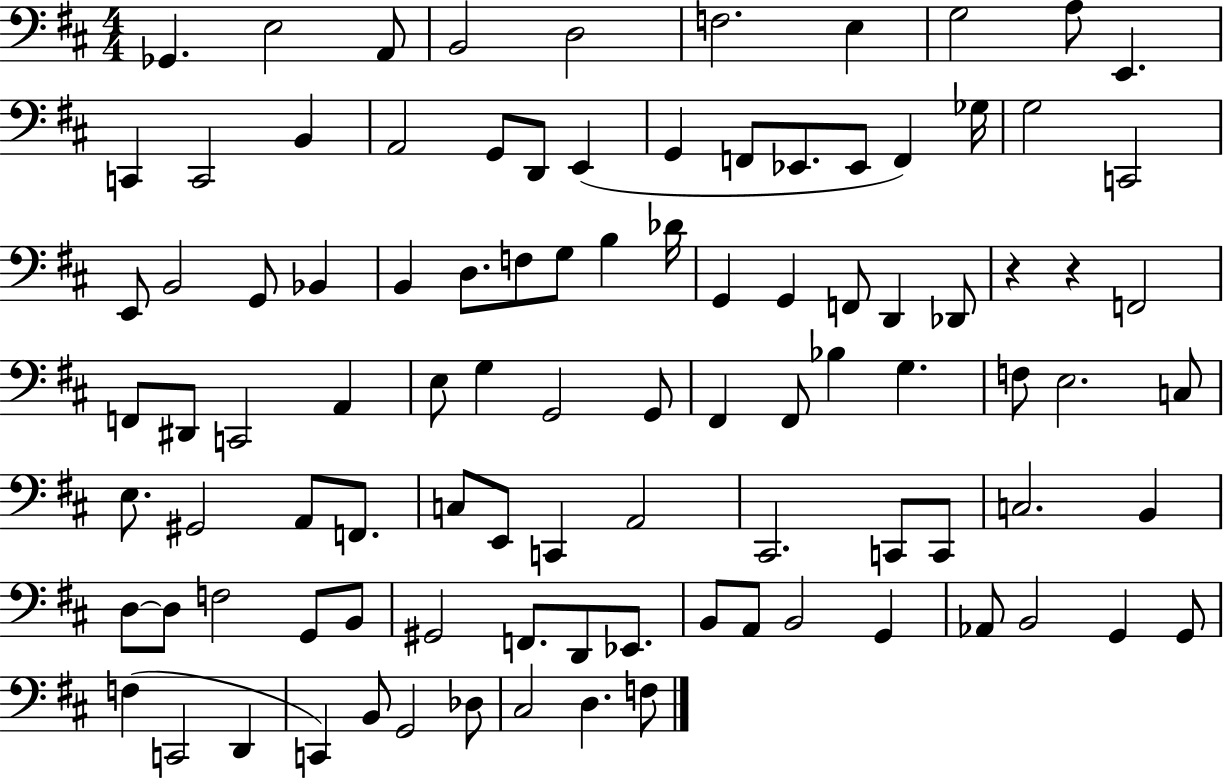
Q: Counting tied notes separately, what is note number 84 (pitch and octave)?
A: B2